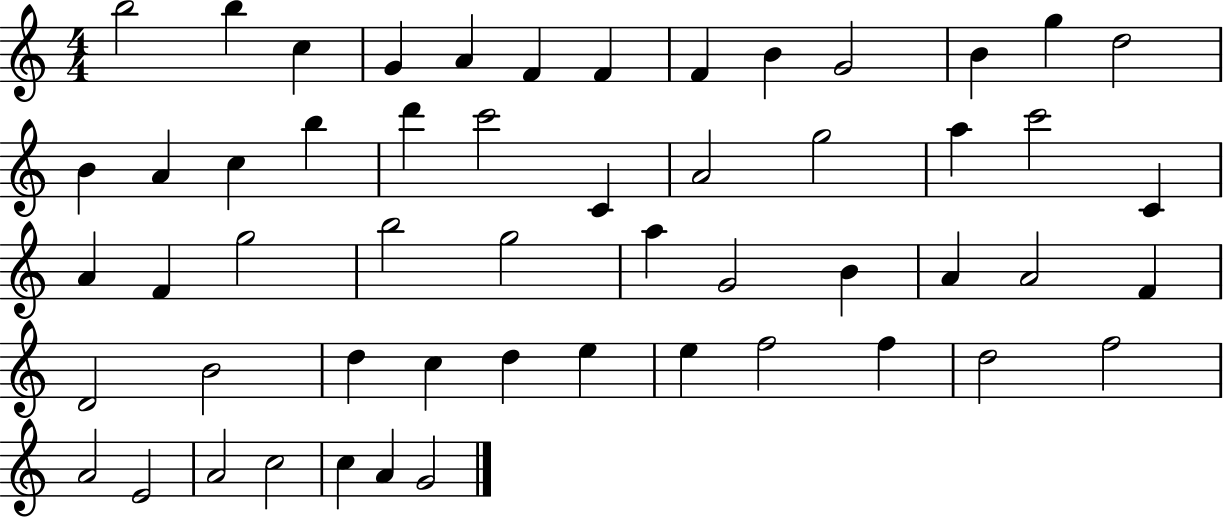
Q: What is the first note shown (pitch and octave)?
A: B5